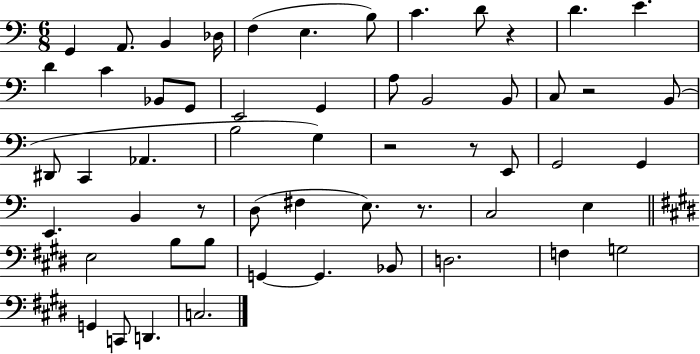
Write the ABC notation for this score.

X:1
T:
M:6/8
L:1/8
K:C clef=bass
G,,2 A,,3/2 B,,2 _D,/2 | (F,2 E,3 B,) | C3 D z2 | D3 E3 |
D2 C2 _B,, G,, | E,,4 G,,2 | A, B,,4 B,, | C, z4 (B,, |
^D,, C,,2 _A,,3 | B,4 G,2) | z4 z E,, | G,,4 G,,2 |
E,,3 B,,2 z | (D, ^F,2 E,3/2) z3/2 | C,4 E,2 ||
K:E clef=bass
E,4 B, B, | =G,,2- =G,,3 _B,, | =D,6 | =F,2 =G,4 |
=G,,2 =C,, =D,,3 | =C,6 |]